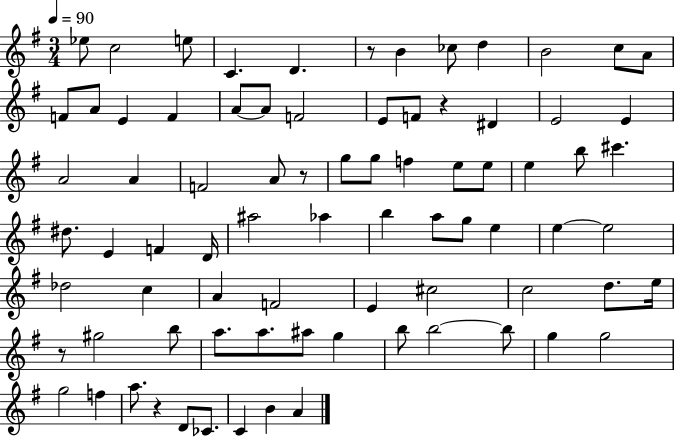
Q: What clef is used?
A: treble